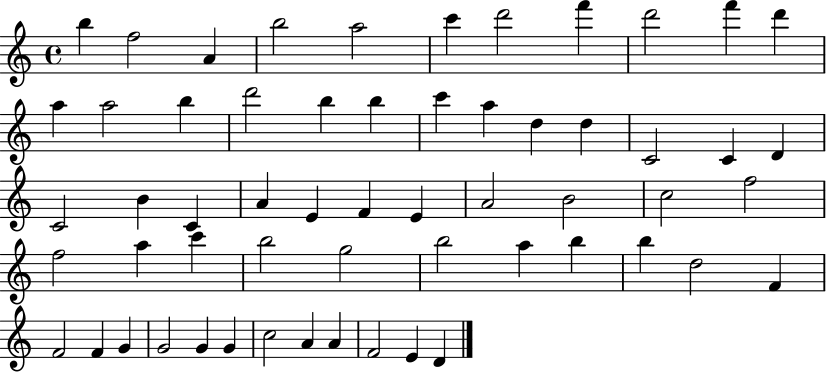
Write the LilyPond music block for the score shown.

{
  \clef treble
  \time 4/4
  \defaultTimeSignature
  \key c \major
  b''4 f''2 a'4 | b''2 a''2 | c'''4 d'''2 f'''4 | d'''2 f'''4 d'''4 | \break a''4 a''2 b''4 | d'''2 b''4 b''4 | c'''4 a''4 d''4 d''4 | c'2 c'4 d'4 | \break c'2 b'4 c'4 | a'4 e'4 f'4 e'4 | a'2 b'2 | c''2 f''2 | \break f''2 a''4 c'''4 | b''2 g''2 | b''2 a''4 b''4 | b''4 d''2 f'4 | \break f'2 f'4 g'4 | g'2 g'4 g'4 | c''2 a'4 a'4 | f'2 e'4 d'4 | \break \bar "|."
}